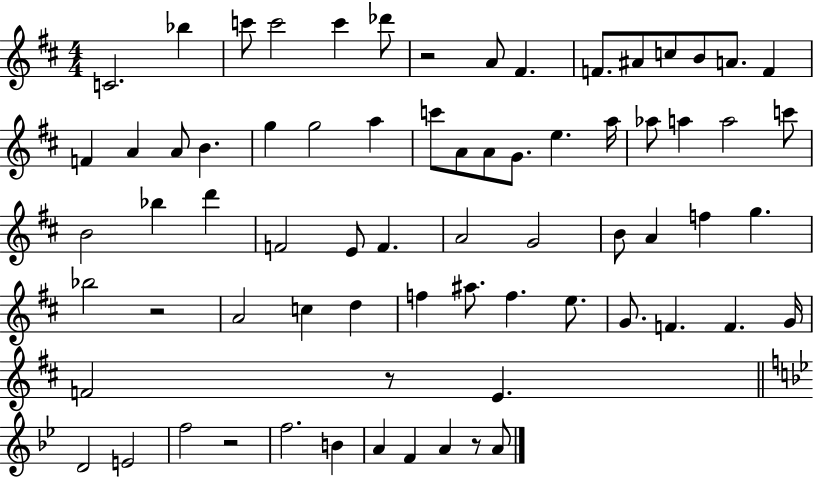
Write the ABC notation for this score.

X:1
T:
M:4/4
L:1/8
K:D
=C6 _b2 | =c' =c'4 =c'2 _d' | z4 A F3 | =F3/2 ^A =c B =A3/2 =F2 |
=F2 A2 A B3 | g2 g4 a2 | =c' A A G3/2 e3 a/2 | _a =a2 =a4 =c' |
B4 _b2 d'2 | =F4 E =F3 | A4 G4 | B A2 =f2 g3 |
_b4 z4 | A4 =c2 d2 | =f2 ^a3/2 =f3 e3/2 | G3/2 =F3 =F3 G/2 |
=F4 z E3 ||
K:Bb
D4 =E4 | f4 z4 | f6 =B2 | A2 F2 A2 z A |]